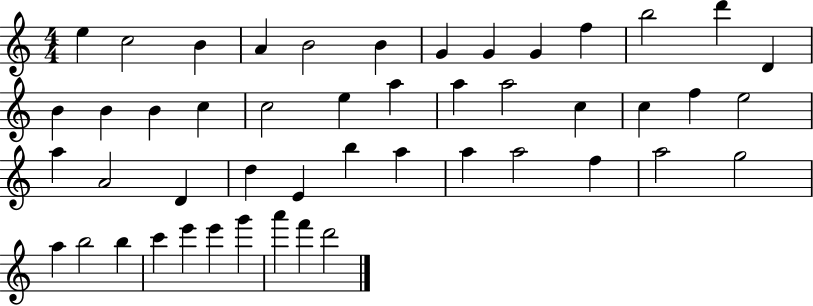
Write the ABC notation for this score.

X:1
T:
M:4/4
L:1/8
K:C
e2 c4 B2 | A2 B4 B2 | G2 G2 G2 f2 | b4 d'2 D2 |
B2 B2 B2 c2 | c4 e2 a2 | a2 a4 c2 | c2 f2 e4 |
a2 A4 D2 | d2 E2 b2 a2 | a2 a4 f2 | a4 g4 |
a2 b4 b2 | c'2 e'2 e'2 g'2 | a'2 f'2 d'4 |]